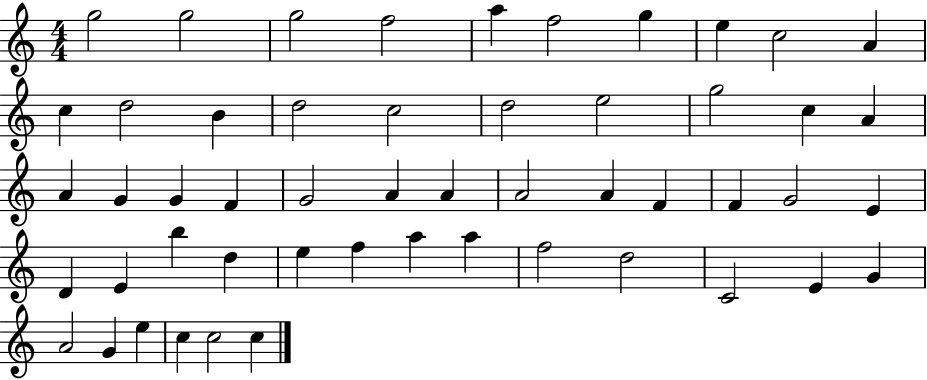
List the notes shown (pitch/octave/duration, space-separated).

G5/h G5/h G5/h F5/h A5/q F5/h G5/q E5/q C5/h A4/q C5/q D5/h B4/q D5/h C5/h D5/h E5/h G5/h C5/q A4/q A4/q G4/q G4/q F4/q G4/h A4/q A4/q A4/h A4/q F4/q F4/q G4/h E4/q D4/q E4/q B5/q D5/q E5/q F5/q A5/q A5/q F5/h D5/h C4/h E4/q G4/q A4/h G4/q E5/q C5/q C5/h C5/q